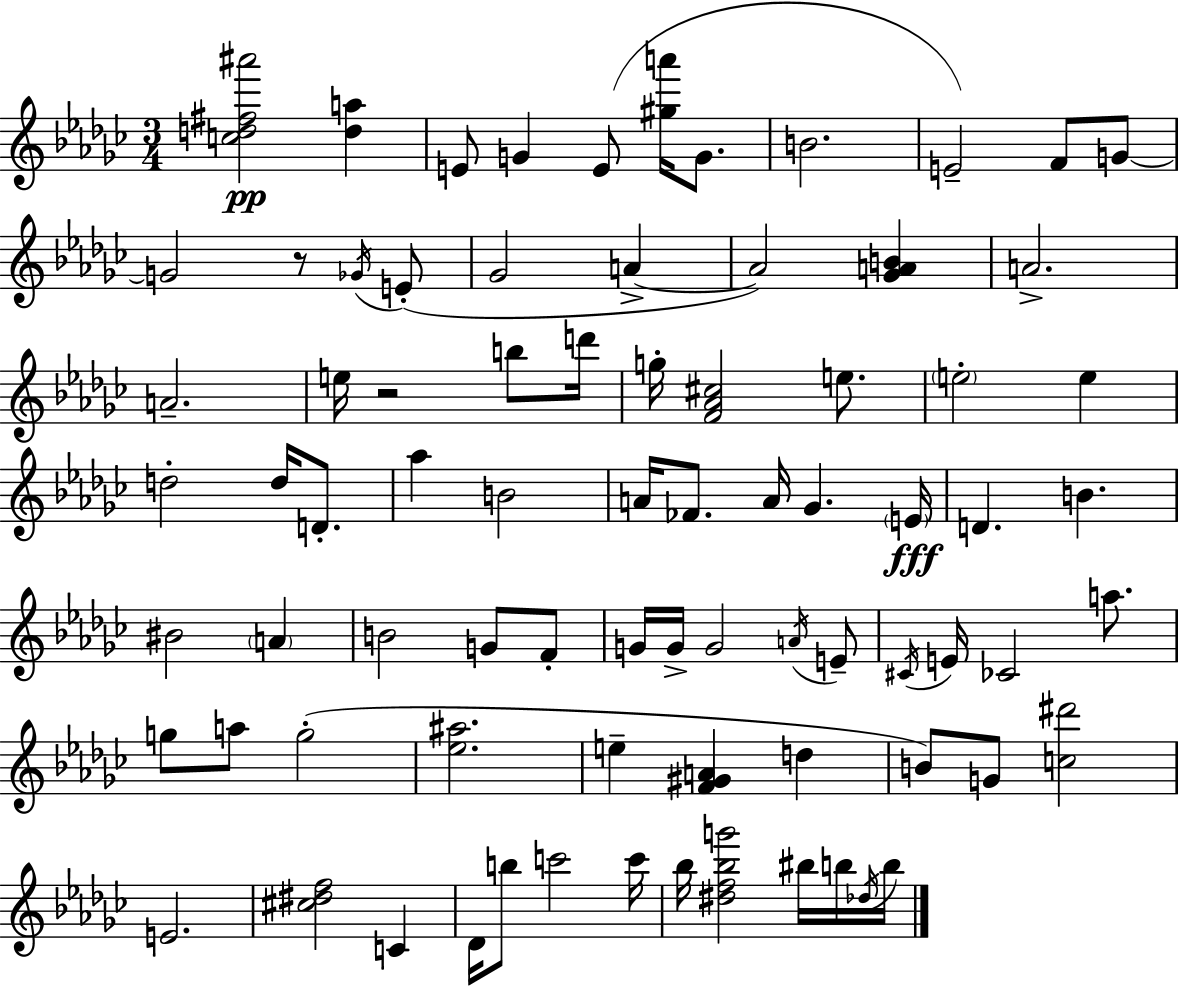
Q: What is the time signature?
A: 3/4